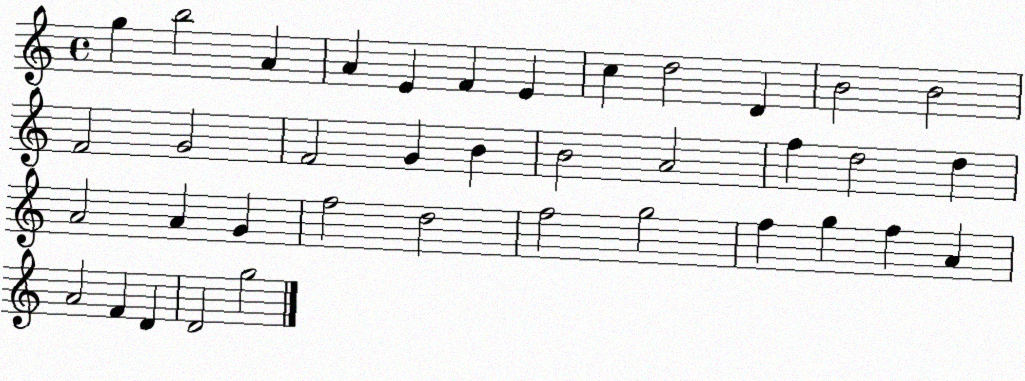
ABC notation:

X:1
T:
M:C
L:1/8
K:C
g2 b4 A2 | A2 E2 F2 E2 | c2 d4 D2 | B4 B4 |
F4 G4 | F4 G2 B2 | B4 A4 | f2 d4 d2 |
A4 A2 G2 | f4 d4 | f4 g4 | f2 g2 f2 A2 |
A4 F2 D2 | D4 g4 |]